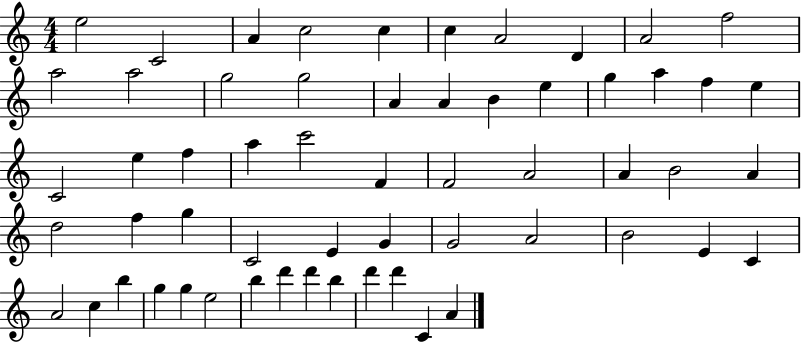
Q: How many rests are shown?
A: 0